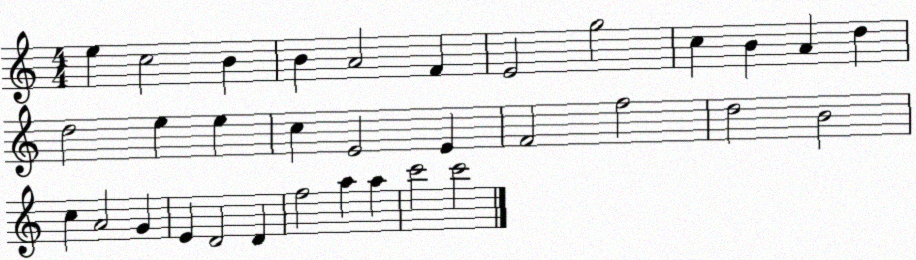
X:1
T:
M:4/4
L:1/8
K:C
e2 c4 B2 | B2 A4 F2 | E4 g4 | c2 B2 A2 d2 |
d4 e2 e2 | c2 E4 E2 | F4 f4 | d4 B4 |
c2 A4 G2 | E2 D4 D2 | f4 a2 a2 | c'4 c'4 |]